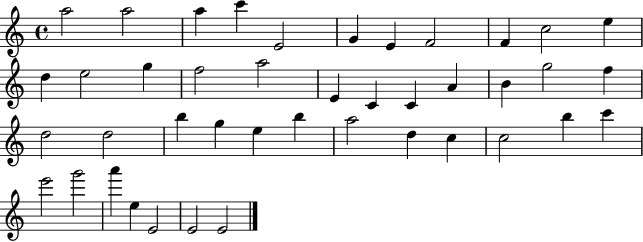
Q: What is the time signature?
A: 4/4